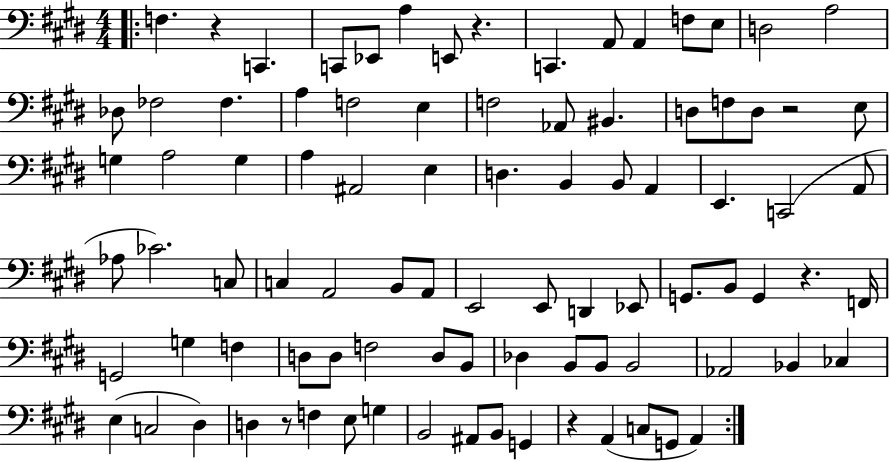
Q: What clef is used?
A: bass